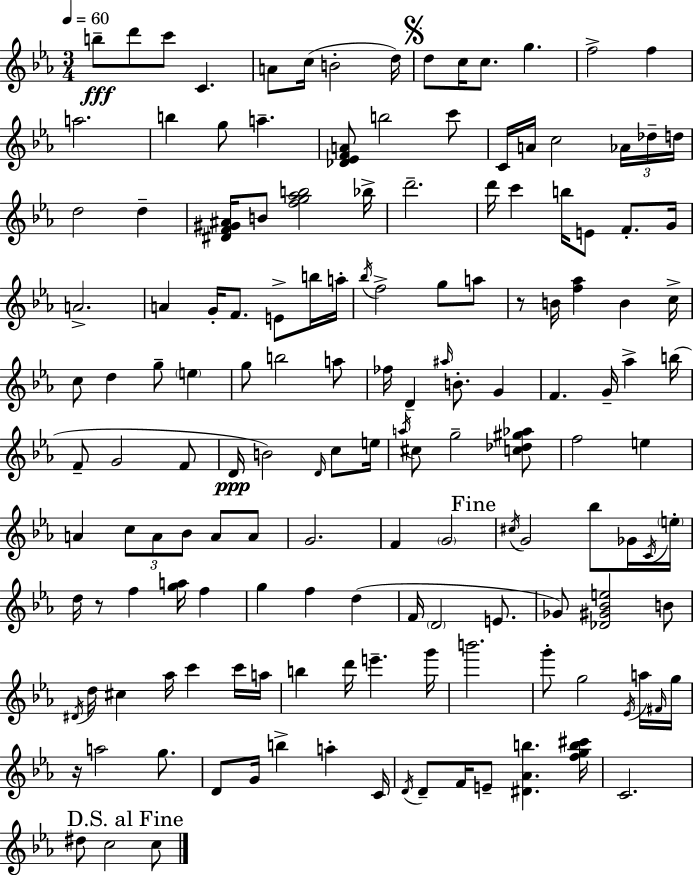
B5/e D6/e C6/e C4/q. A4/e C5/s B4/h D5/s D5/e C5/s C5/e. G5/q. F5/h F5/q A5/h. B5/q G5/e A5/q. [Db4,Eb4,F4,A4]/e B5/h C6/e C4/s A4/s C5/h 3(Ab4/s Db5/s D5/s) D5/h D5/q [D#4,F4,G#4,A#4]/s B4/e [F5,G5,Ab5,B5]/h Bb5/s D6/h. D6/s C6/q B5/s E4/e F4/e. G4/s A4/h. A4/q G4/s F4/e. E4/e B5/s A5/s {Bb5/s} F5/h G5/e A5/e R/e B4/s [F5,Ab5]/q B4/q C5/s C5/e D5/q G5/e E5/q G5/e B5/h A5/e Fb5/s D4/q {A#5/s} B4/e. G4/q F4/q. G4/s Ab5/q B5/s F4/e G4/h F4/e D4/s B4/h {D4/s} C5/e E5/s {A5/s} C#5/e G5/h [C5,Db5,G#5,Ab5]/e F5/h E5/q A4/q 3(C5/e A4/e Bb4/e) A4/e A4/e G4/h. F4/q G4/h {C#5/s} G4/h Bb5/e Gb4/s {C4/s} E5/s D5/s R/e F5/q [G5,A5]/s F5/q G5/q F5/q D5/q F4/s D4/h E4/e. Gb4/e [Db4,G#4,Bb4,E5]/h B4/e {D#4/s} D5/s C#5/q Ab5/s C6/q C6/s A5/s B5/q D6/s E6/q. G6/s B6/h. G6/e G5/h {Eb4/s} A5/s {F#4/s} G5/s R/s A5/h G5/e. D4/e G4/s B5/q A5/q C4/s {D4/s} D4/e F4/s E4/e [D#4,Ab4,B5]/q. [F5,G5,B5,C#6]/s C4/h. D#5/e C5/h C5/e